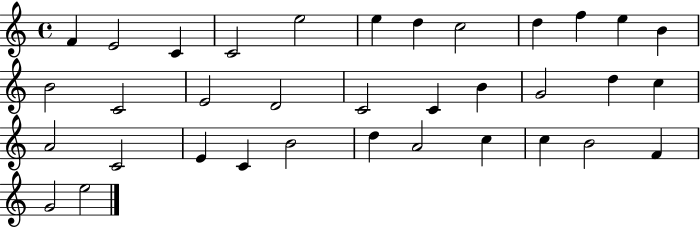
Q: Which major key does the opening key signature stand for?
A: C major